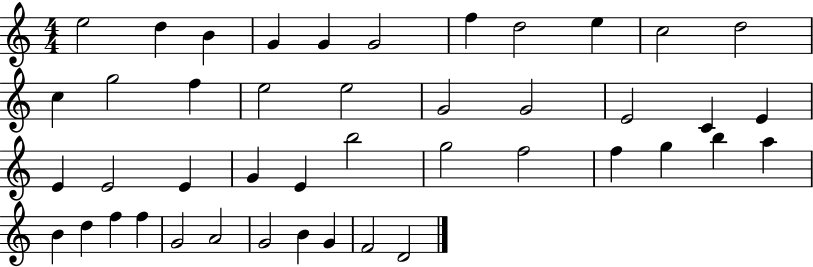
{
  \clef treble
  \numericTimeSignature
  \time 4/4
  \key c \major
  e''2 d''4 b'4 | g'4 g'4 g'2 | f''4 d''2 e''4 | c''2 d''2 | \break c''4 g''2 f''4 | e''2 e''2 | g'2 g'2 | e'2 c'4 e'4 | \break e'4 e'2 e'4 | g'4 e'4 b''2 | g''2 f''2 | f''4 g''4 b''4 a''4 | \break b'4 d''4 f''4 f''4 | g'2 a'2 | g'2 b'4 g'4 | f'2 d'2 | \break \bar "|."
}